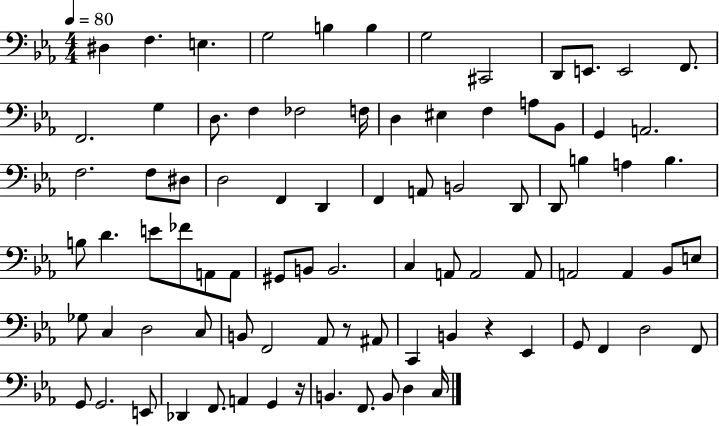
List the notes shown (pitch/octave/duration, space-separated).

D#3/q F3/q. E3/q. G3/h B3/q B3/q G3/h C#2/h D2/e E2/e. E2/h F2/e. F2/h. G3/q D3/e. F3/q Fb3/h F3/s D3/q E#3/q F3/q A3/e Bb2/e G2/q A2/h. F3/h. F3/e D#3/e D3/h F2/q D2/q F2/q A2/e B2/h D2/e D2/e B3/q A3/q B3/q. B3/e D4/q. E4/e Fb4/e A2/e A2/e G#2/e B2/e B2/h. C3/q A2/e A2/h A2/e A2/h A2/q Bb2/e E3/e Gb3/e C3/q D3/h C3/e B2/e F2/h Ab2/e R/e A#2/e C2/q B2/q R/q Eb2/q G2/e F2/q D3/h F2/e G2/e G2/h. E2/e Db2/q F2/e. A2/q G2/q R/s B2/q. F2/e. B2/e D3/q C3/s